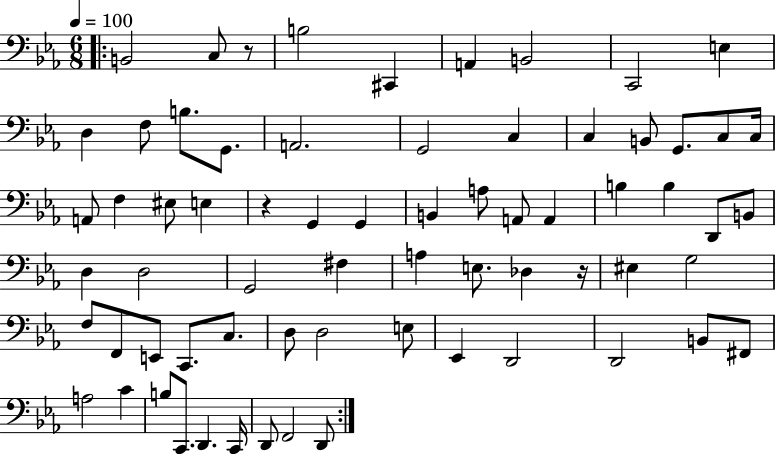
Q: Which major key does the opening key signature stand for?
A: Eb major